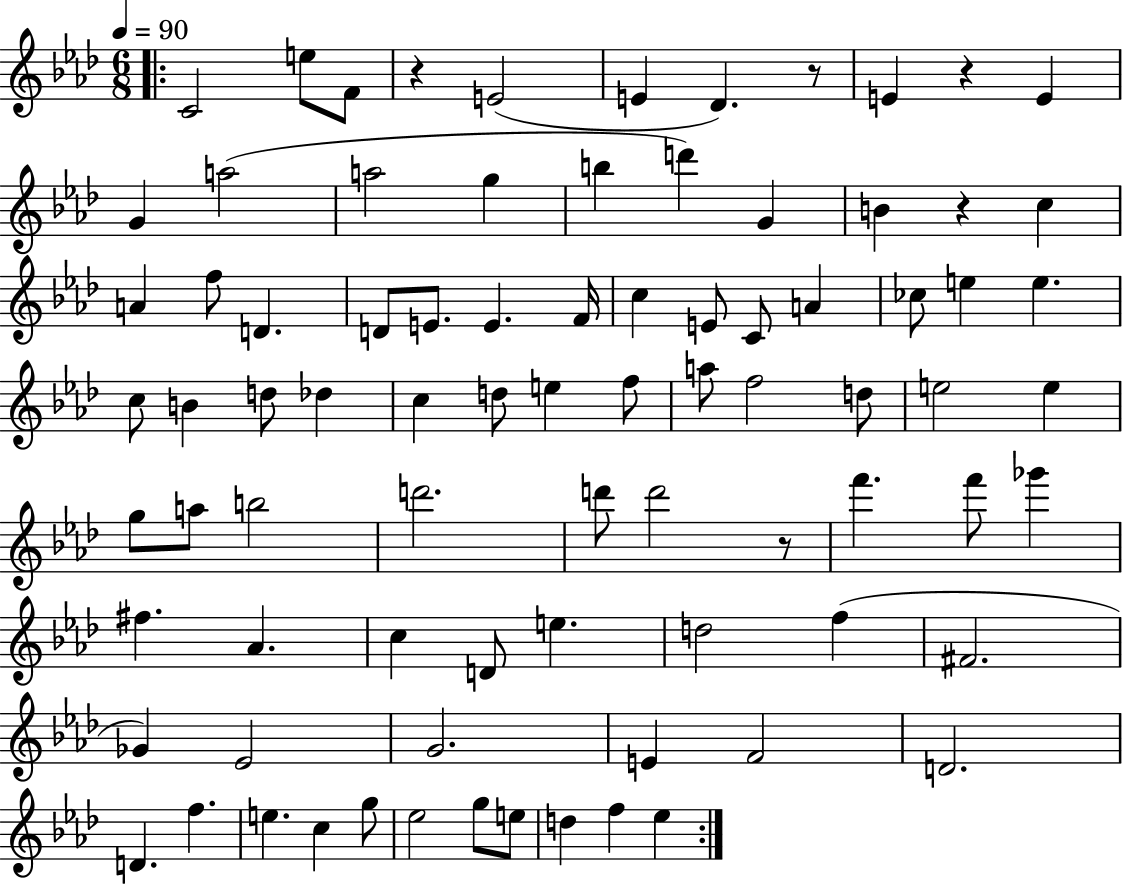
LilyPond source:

{
  \clef treble
  \numericTimeSignature
  \time 6/8
  \key aes \major
  \tempo 4 = 90
  \repeat volta 2 { \bar ".|:" c'2 e''8 f'8 | r4 e'2( | e'4 des'4.) r8 | e'4 r4 e'4 | \break g'4 a''2( | a''2 g''4 | b''4 d'''4) g'4 | b'4 r4 c''4 | \break a'4 f''8 d'4. | d'8 e'8. e'4. f'16 | c''4 e'8 c'8 a'4 | ces''8 e''4 e''4. | \break c''8 b'4 d''8 des''4 | c''4 d''8 e''4 f''8 | a''8 f''2 d''8 | e''2 e''4 | \break g''8 a''8 b''2 | d'''2. | d'''8 d'''2 r8 | f'''4. f'''8 ges'''4 | \break fis''4. aes'4. | c''4 d'8 e''4. | d''2 f''4( | fis'2. | \break ges'4) ees'2 | g'2. | e'4 f'2 | d'2. | \break d'4. f''4. | e''4. c''4 g''8 | ees''2 g''8 e''8 | d''4 f''4 ees''4 | \break }
}